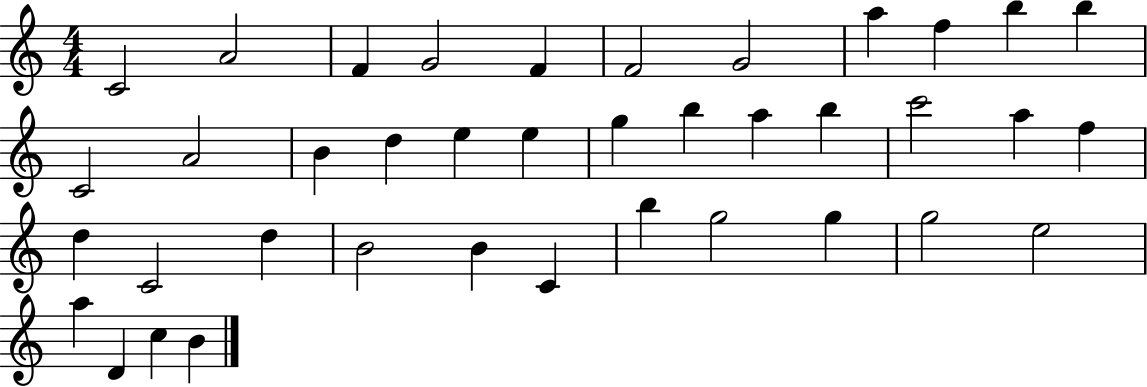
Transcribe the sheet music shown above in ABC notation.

X:1
T:
M:4/4
L:1/8
K:C
C4 A4 | F2 G4 F2 | F4 G4 | a2 f2 b2 b2 |
C4 A4 | B2 d2 e2 e2 | g2 b2 a2 b2 | c'4 a2 f2 |
d2 C4 d2 | B4 B2 C2 | b2 g4 g2 | g4 e4 |
a2 D2 c2 B2 |]